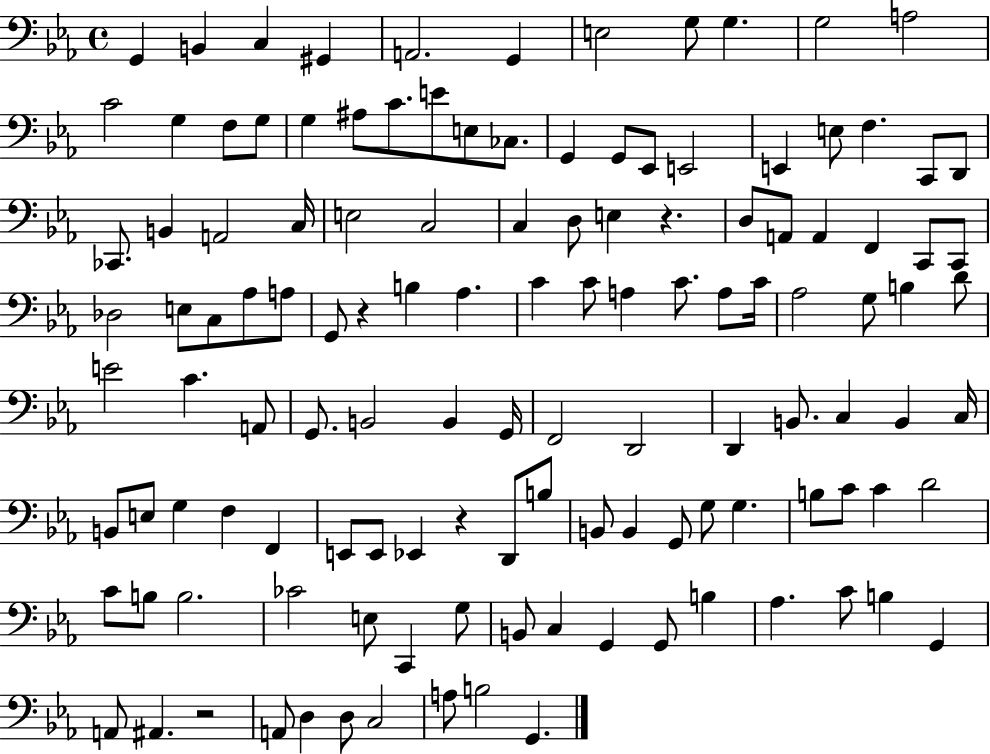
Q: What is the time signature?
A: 4/4